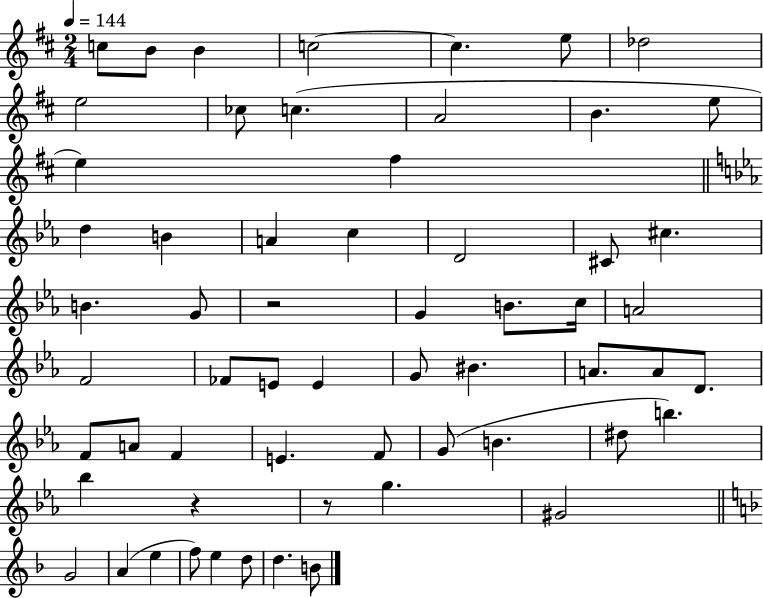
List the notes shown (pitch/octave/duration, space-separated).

C5/e B4/e B4/q C5/h C5/q. E5/e Db5/h E5/h Cb5/e C5/q. A4/h B4/q. E5/e E5/q F#5/q D5/q B4/q A4/q C5/q D4/h C#4/e C#5/q. B4/q. G4/e R/h G4/q B4/e. C5/s A4/h F4/h Fb4/e E4/e E4/q G4/e B#4/q. A4/e. A4/e D4/e. F4/e A4/e F4/q E4/q. F4/e G4/e B4/q. D#5/e B5/q. Bb5/q R/q R/e G5/q. G#4/h G4/h A4/q E5/q F5/e E5/q D5/e D5/q. B4/e